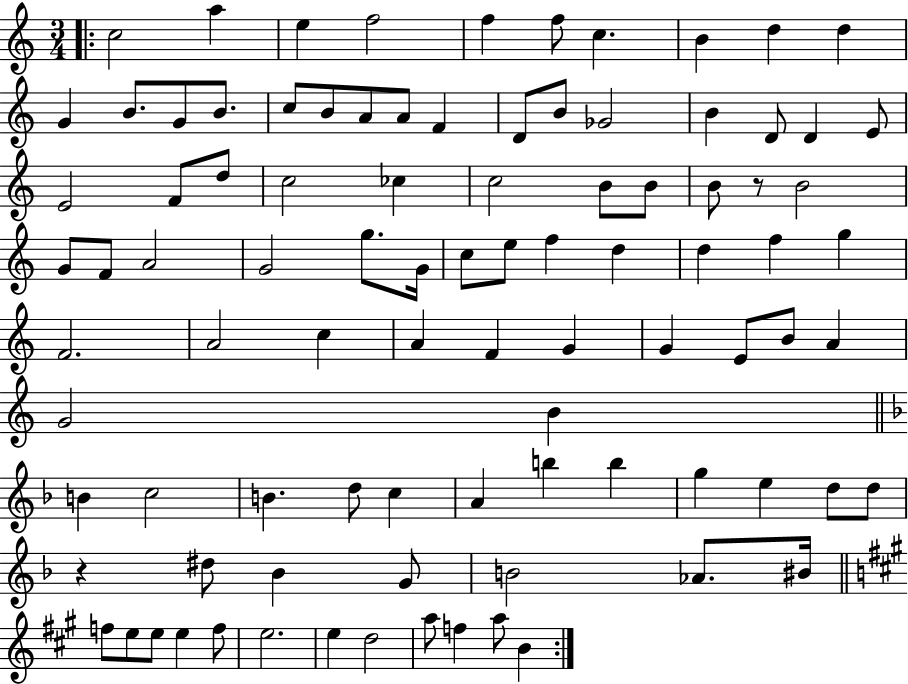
X:1
T:
M:3/4
L:1/8
K:C
|: c4 a2 | e2 f4 | f2 f c3 | B2 d2 d2 |
G2 B3/2 G B3/2 | c B A A F2 | D B _G4 | B2 D D2 E |
E4 F d | c4 _c2 | c4 B B | B z B4 |
G F A4 | G4 g3/2 G/2 | c e f2 d2 | d2 f2 g2 |
F6 | A4 c2 | A2 F2 G2 | G2 E B A2 |
G4 B2 ||
K:Dm
=B2 c4 | =B3 d c2 | A2 =b2 =b2 | g2 e2 d d |
z2 ^d B2 G | =B4 _A3/2 ^B/2 ||
K:A
=f e e e2 =f | e6 | e2 d4 | a =f2 a B2 :|